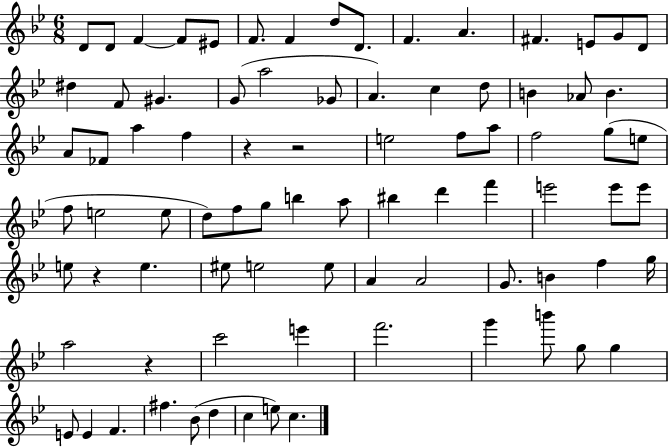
D4/e D4/e F4/q F4/e E#4/e F4/e. F4/q D5/e D4/e. F4/q. A4/q. F#4/q. E4/e G4/e D4/e D#5/q F4/e G#4/q. G4/e A5/h Gb4/e A4/q. C5/q D5/e B4/q Ab4/e B4/q. A4/e Fb4/e A5/q F5/q R/q R/h E5/h F5/e A5/e F5/h G5/e E5/e F5/e E5/h E5/e D5/e F5/e G5/e B5/q A5/e B#5/q D6/q F6/q E6/h E6/e E6/e E5/e R/q E5/q. E#5/e E5/h E5/e A4/q A4/h G4/e. B4/q F5/q G5/s A5/h R/q C6/h E6/q F6/h. G6/q B6/e G5/e G5/q E4/e E4/q F4/q. F#5/q. Bb4/e D5/q C5/q E5/e C5/q.